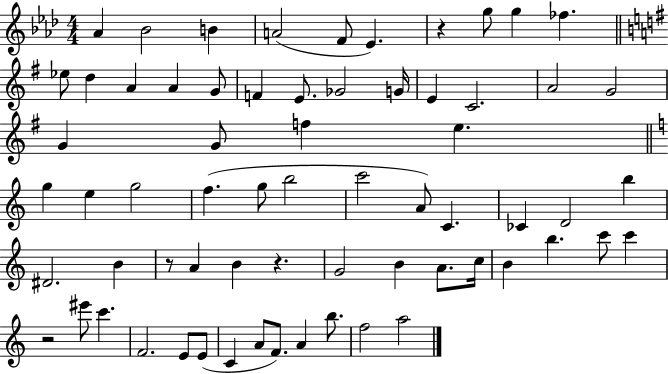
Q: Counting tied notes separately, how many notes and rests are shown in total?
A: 66